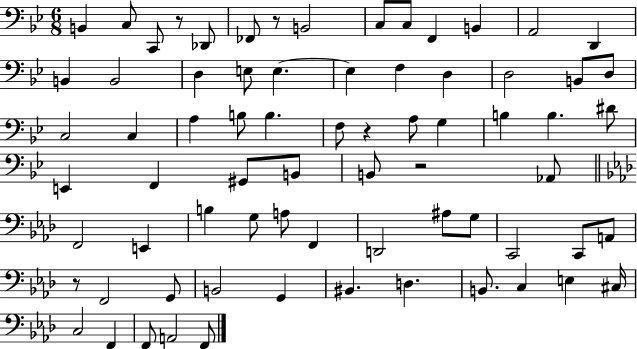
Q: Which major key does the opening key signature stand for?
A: Bb major